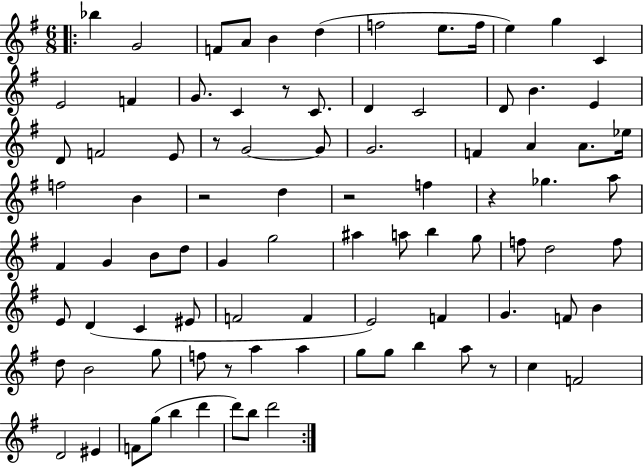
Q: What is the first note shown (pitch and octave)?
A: Bb5